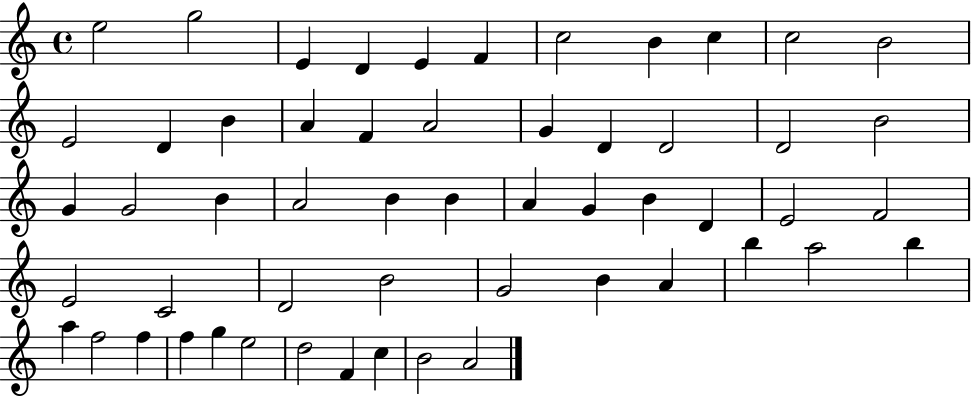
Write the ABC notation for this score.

X:1
T:
M:C
L:1/8
K:C
e4 g4 | E2 D2 E2 F2 | c4 B2 c2 | c4 B4 |
E4 D2 B2 | A2 F2 A4 | G2 D2 D4 | D4 B4 |
G2 G4 B2 | A4 B2 B2 | A2 G2 B2 D2 | E4 F4 |
E4 C4 | D4 B4 | G4 B2 A2 | b2 a4 b2 |
a2 f4 f2 | f2 g2 e4 | d4 F2 c2 | B4 A4 |]